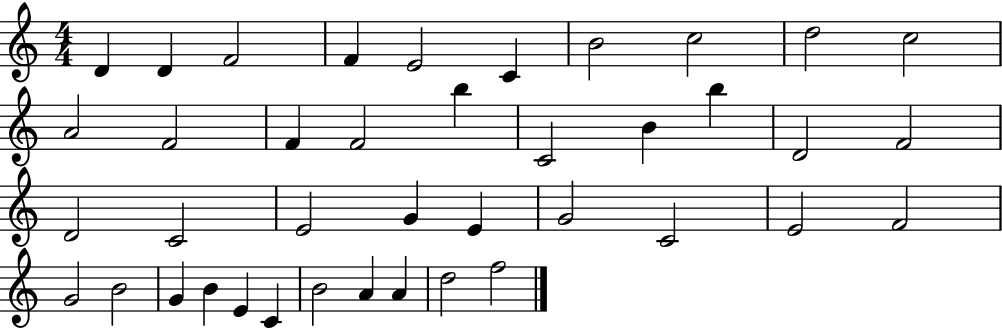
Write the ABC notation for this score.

X:1
T:
M:4/4
L:1/8
K:C
D2 D2 F4 | F2 E4 C2 | B4 c4 | d4 c4 |
A4 F4 | F2 F4 b2 | C4 B2 b2 | D4 F4 |
D4 C4 | E4 G2 E2 | G4 C4 | E4 F4 |
G4 B4 | G2 B2 E2 C2 | B4 A2 A2 | d4 f4 |]